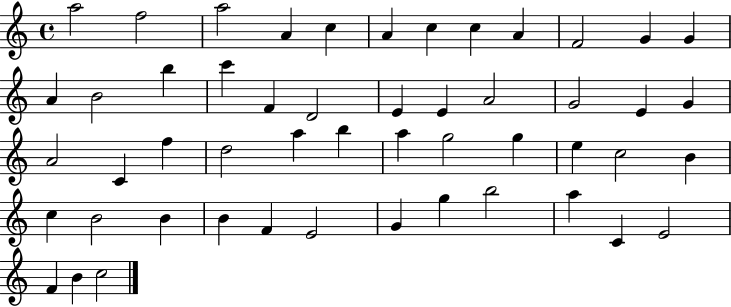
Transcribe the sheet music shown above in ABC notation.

X:1
T:
M:C
L:1/8
K:C
a4 f4 | a4 A2 c2 | A2 c2 c2 A2 | F4 G2 G2 |
A2 B4 b2 | c'2 F2 D4 | E2 E2 A4 | G4 E2 G2 |
A4 C2 f2 | d4 a2 b2 | a2 g4 g2 | e2 c4 B2 |
c2 B4 B2 | B2 F2 E4 | G2 g2 b4 | a2 C2 E4 |
F2 B2 c4 |]